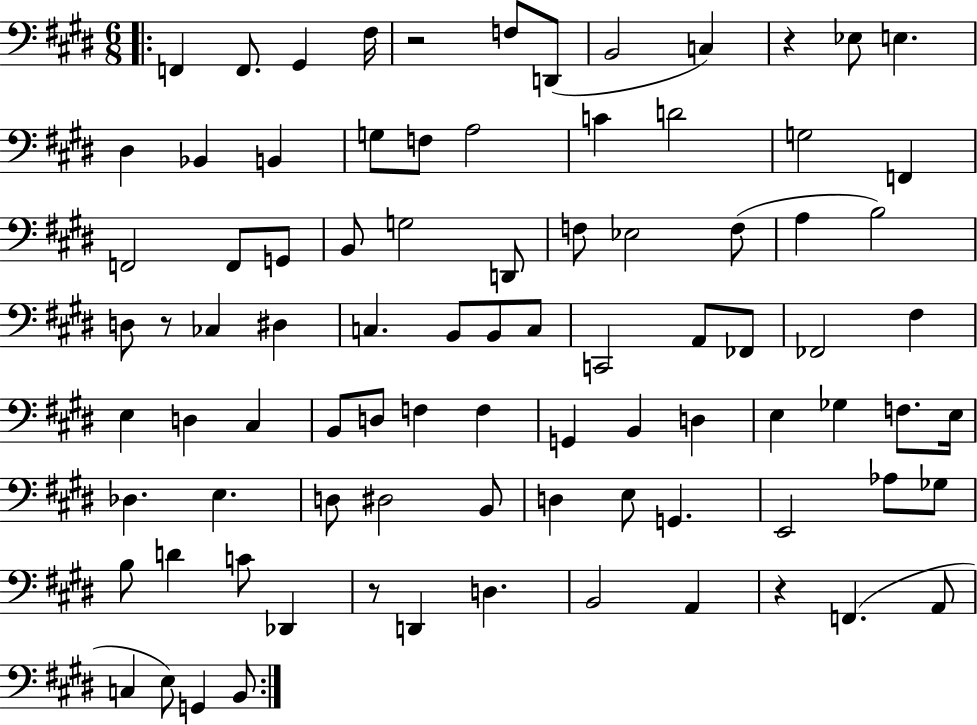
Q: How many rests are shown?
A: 5